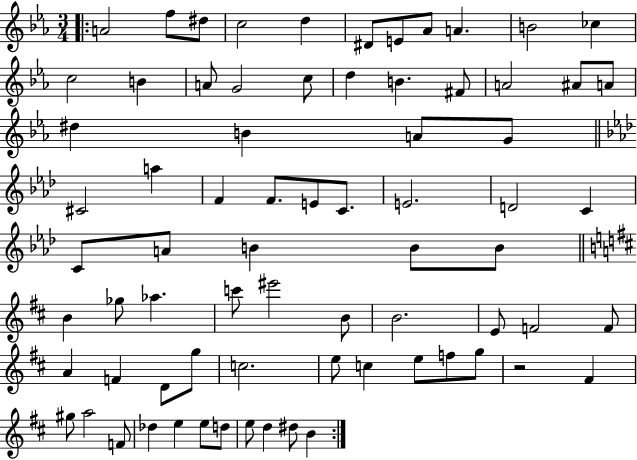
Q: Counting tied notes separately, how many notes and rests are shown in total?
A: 73